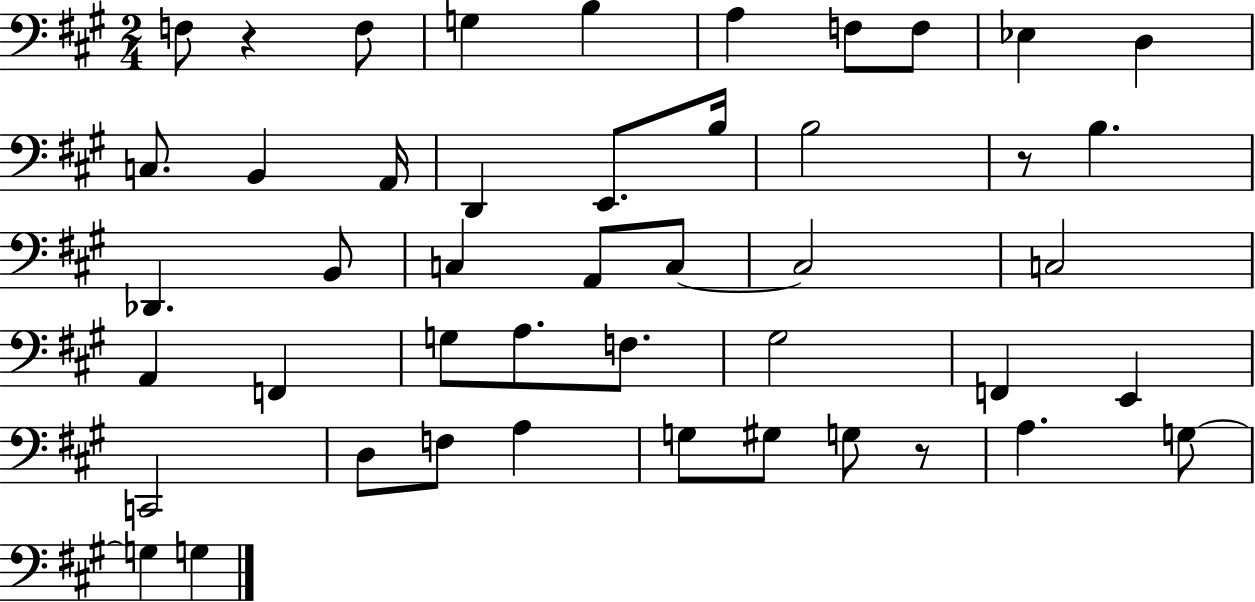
{
  \clef bass
  \numericTimeSignature
  \time 2/4
  \key a \major
  f8 r4 f8 | g4 b4 | a4 f8 f8 | ees4 d4 | \break c8. b,4 a,16 | d,4 e,8. b16 | b2 | r8 b4. | \break des,4. b,8 | c4 a,8 c8~ | c2 | c2 | \break a,4 f,4 | g8 a8. f8. | gis2 | f,4 e,4 | \break c,2 | d8 f8 a4 | g8 gis8 g8 r8 | a4. g8~ | \break g4 g4 | \bar "|."
}